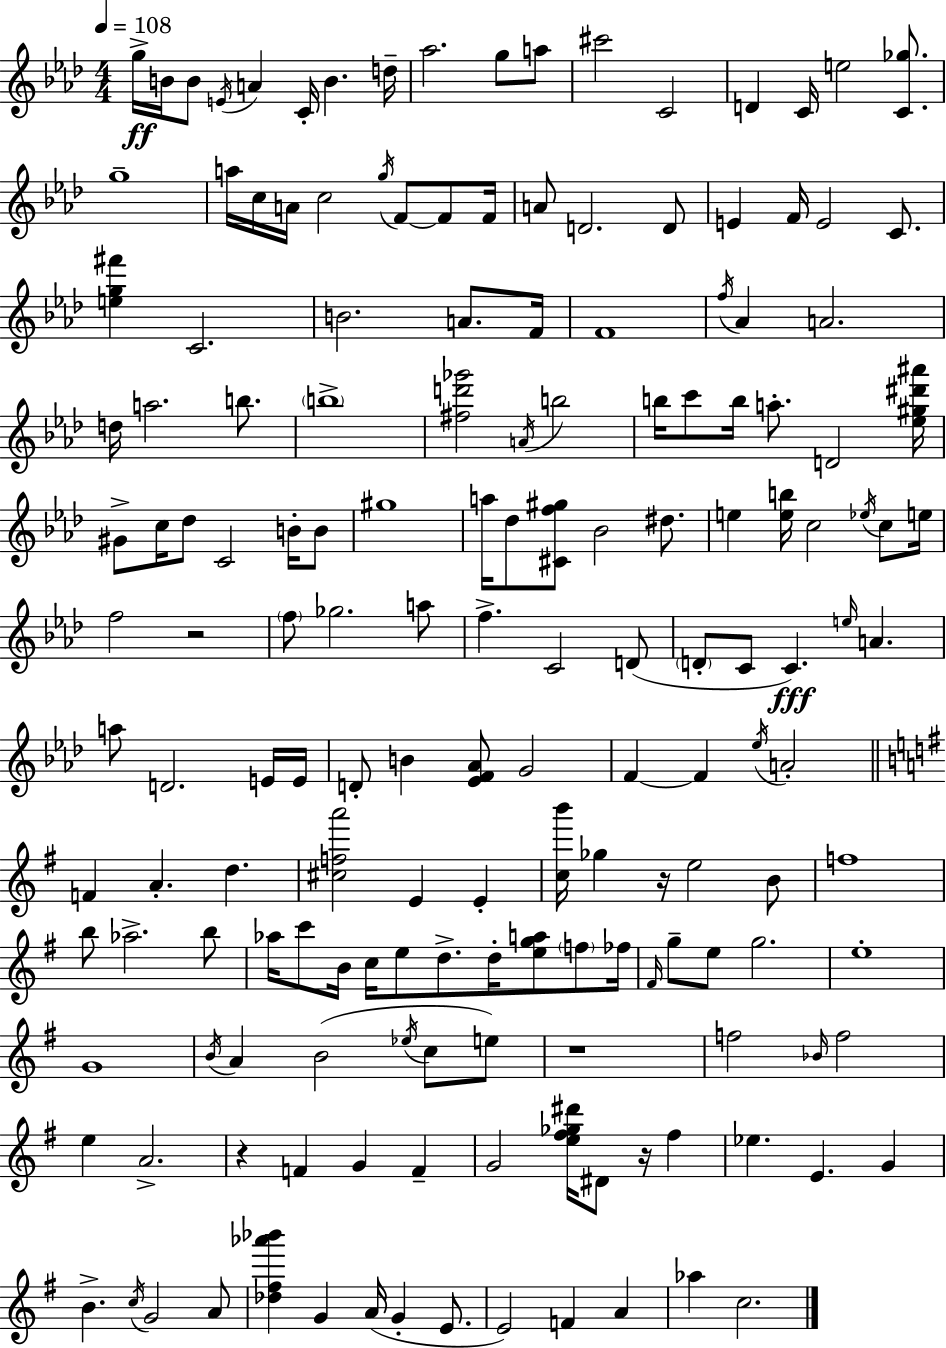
{
  \clef treble
  \numericTimeSignature
  \time 4/4
  \key aes \major
  \tempo 4 = 108
  g''16->\ff b'16 b'8 \acciaccatura { e'16 } a'4 c'16-. b'4. d''16-- | aes''2. g''8 a''8 | cis'''2 c'2 | d'4 c'16 e''2 <c' ges''>8. | \break g''1-- | a''16 c''16 a'16 c''2 \acciaccatura { g''16 } f'8~ f'8 f'16 | a'8 d'2. d'8 | e'4 f'16 e'2 c'8. | \break <e'' g'' fis'''>4 c'2. | b'2. a'8. f'16 | f'1 | \acciaccatura { f''16 } aes'4 a'2. | \break d''16 a''2. b''8. | \parenthesize b''1-> | <fis'' d''' ges'''>2 \acciaccatura { a'16 } b''2 | b''16 c'''8 b''16 a''8.-. d'2 <ees'' gis'' dis''' ais'''>16 | \break gis'8-> c''16 des''8 c'2 b'16-. b'8 | gis''1 | a''16 des''8 <cis' f'' gis''>8 bes'2 dis''8. | e''4 <e'' b''>16 c''2 \acciaccatura { ees''16 } c''8 e''16 | \break f''2 r2 | \parenthesize f''8 ges''2. a''8 | f''4.-> c'2 d'8( | \parenthesize d'8-. c'8 c'4.\fff) \grace { e''16 } a'4. | \break a''8 d'2. e'16 e'16 | d'8-. b'4 <ees' f' aes'>8 g'2 | f'4~ f'4 \acciaccatura { ees''16 } a'2-. | \bar "||" \break \key g \major f'4 a'4.-. d''4. | <cis'' f'' a'''>2 e'4 e'4-. | <c'' b'''>16 ges''4 r16 e''2 b'8 | f''1 | \break b''8 aes''2.-> b''8 | aes''16 c'''8 b'16 c''16 e''8 d''8.-> d''16-. <e'' g'' a''>8 \parenthesize f''8 fes''16 | \grace { fis'16 } g''8-- e''8 g''2. | e''1-. | \break g'1 | \acciaccatura { b'16 } a'4 b'2( \acciaccatura { ees''16 } c''8 e''8) | r1 | f''2 \grace { bes'16 } f''2 | \break e''4 a'2.-> | r4 f'4 g'4 f'4-- | g'2 <e'' fis'' ges'' dis'''>16 dis'8 r16 fis''4 | ees''4. e'4. g'4 | \break b'4.-> \acciaccatura { c''16 } g'2 a'8 | <des'' fis'' aes''' bes'''>4 g'4 a'16( g'4-. e'8. | e'2) f'4 a'4 | aes''4 c''2. | \break \bar "|."
}